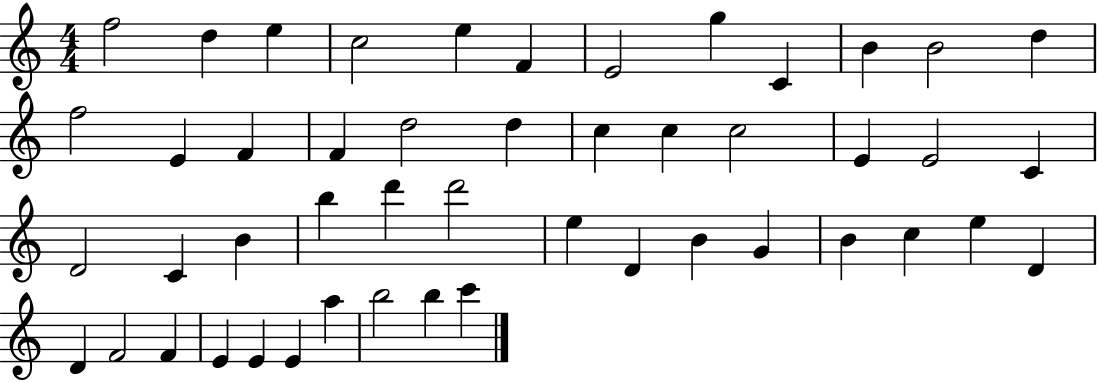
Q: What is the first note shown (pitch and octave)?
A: F5